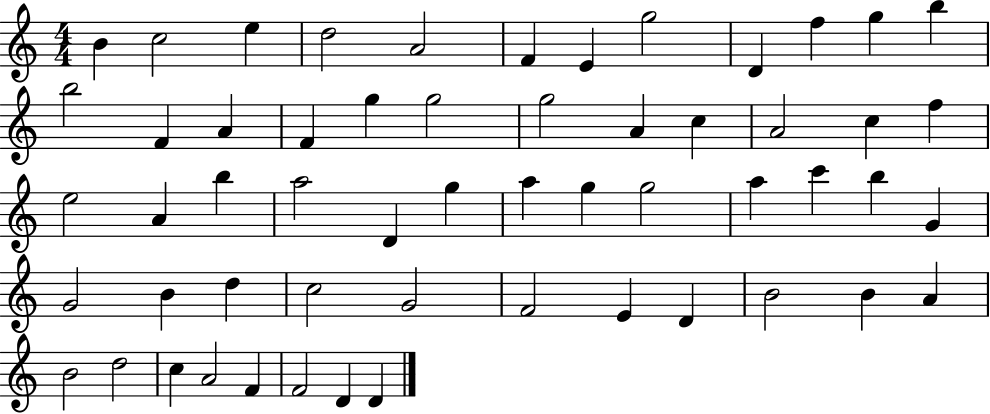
{
  \clef treble
  \numericTimeSignature
  \time 4/4
  \key c \major
  b'4 c''2 e''4 | d''2 a'2 | f'4 e'4 g''2 | d'4 f''4 g''4 b''4 | \break b''2 f'4 a'4 | f'4 g''4 g''2 | g''2 a'4 c''4 | a'2 c''4 f''4 | \break e''2 a'4 b''4 | a''2 d'4 g''4 | a''4 g''4 g''2 | a''4 c'''4 b''4 g'4 | \break g'2 b'4 d''4 | c''2 g'2 | f'2 e'4 d'4 | b'2 b'4 a'4 | \break b'2 d''2 | c''4 a'2 f'4 | f'2 d'4 d'4 | \bar "|."
}